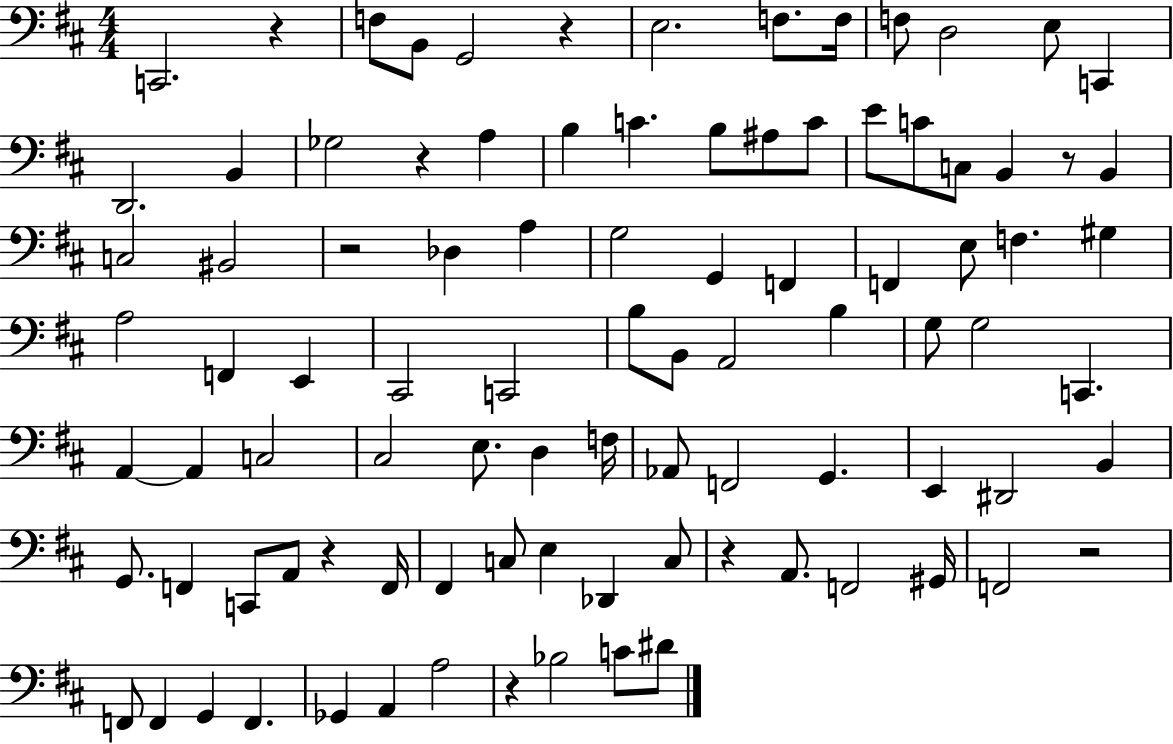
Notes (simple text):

C2/h. R/q F3/e B2/e G2/h R/q E3/h. F3/e. F3/s F3/e D3/h E3/e C2/q D2/h. B2/q Gb3/h R/q A3/q B3/q C4/q. B3/e A#3/e C4/e E4/e C4/e C3/e B2/q R/e B2/q C3/h B#2/h R/h Db3/q A3/q G3/h G2/q F2/q F2/q E3/e F3/q. G#3/q A3/h F2/q E2/q C#2/h C2/h B3/e B2/e A2/h B3/q G3/e G3/h C2/q. A2/q A2/q C3/h C#3/h E3/e. D3/q F3/s Ab2/e F2/h G2/q. E2/q D#2/h B2/q G2/e. F2/q C2/e A2/e R/q F2/s F#2/q C3/e E3/q Db2/q C3/e R/q A2/e. F2/h G#2/s F2/h R/h F2/e F2/q G2/q F2/q. Gb2/q A2/q A3/h R/q Bb3/h C4/e D#4/e